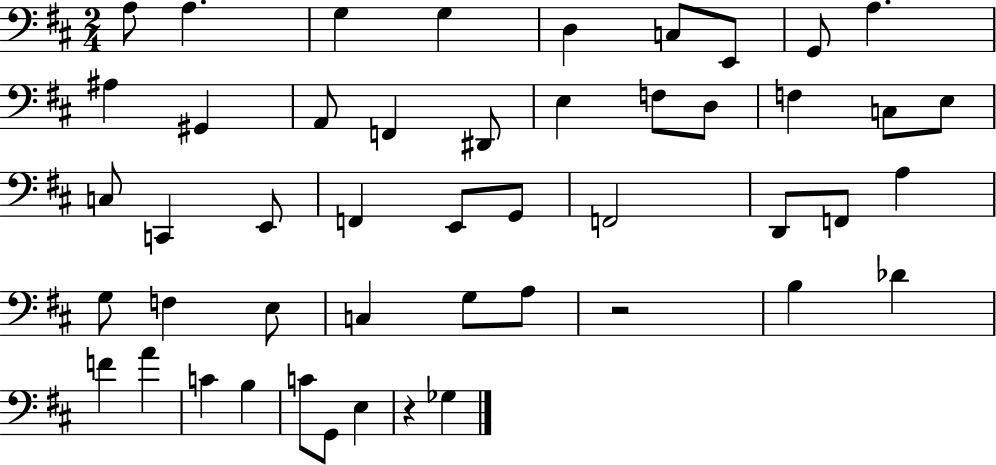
A3/e A3/q. G3/q G3/q D3/q C3/e E2/e G2/e A3/q. A#3/q G#2/q A2/e F2/q D#2/e E3/q F3/e D3/e F3/q C3/e E3/e C3/e C2/q E2/e F2/q E2/e G2/e F2/h D2/e F2/e A3/q G3/e F3/q E3/e C3/q G3/e A3/e R/h B3/q Db4/q F4/q A4/q C4/q B3/q C4/e G2/e E3/q R/q Gb3/q